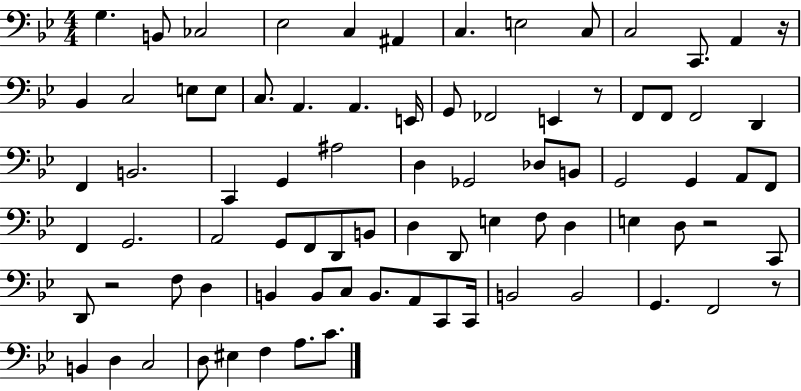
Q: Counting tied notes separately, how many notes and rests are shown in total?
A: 82